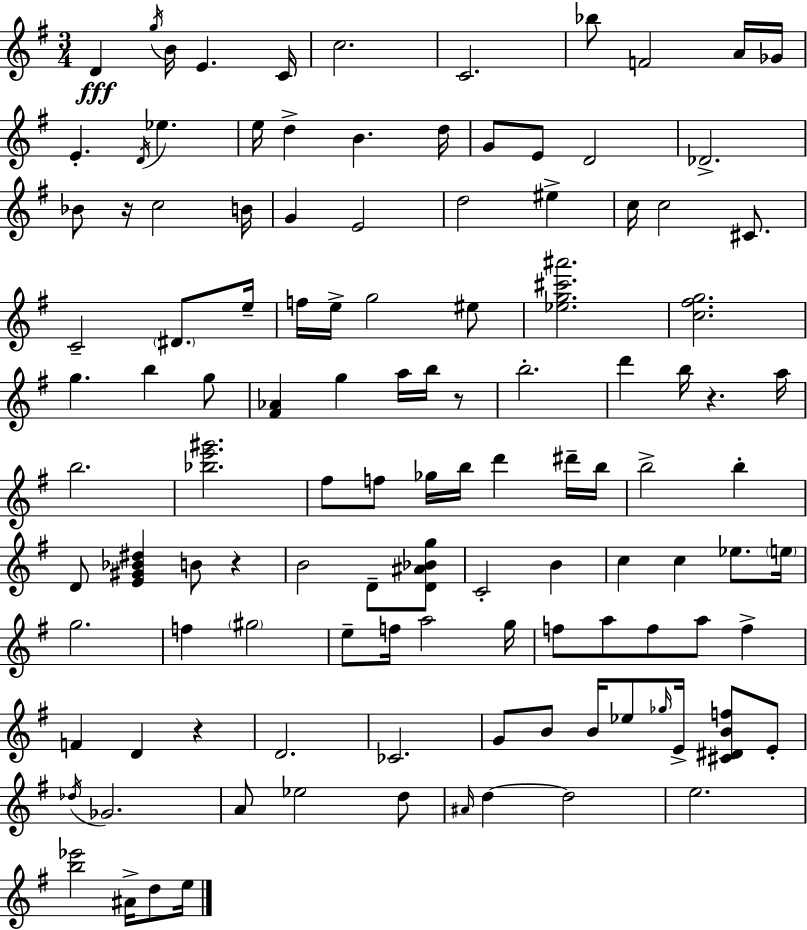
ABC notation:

X:1
T:
M:3/4
L:1/8
K:G
!fff!D2 {/g/2} B/2 E3 C/2 | c6 | C6 | _b =F4 A/2 _G/2 |
.E3 {/D/2} _e3 | e/2 !accent!d2 B3 d/2 | G E D4 | !accent!_D6 |
_B z/2 c4 =B/2 | G2 E4 | d4 !accent!^e2 | c/2 c4 ^C3/2 |
!tenuto!C4 ^D3/2 !tenuto!e/2 | =f/2 !accent!e/2 g4 ^e | [_eg^c'^a']6 | [cfg]6 |
g3 b2 g | [F_A]2 g2 =a/2 b/2 z | .b6 | d'2 b/2 z3 a/2 |
b6 | [_be'^g']6 | f =f _g/2 b/2 d'2 !tenuto!^d'/2 b/2 | !accent!b4 .b2 |
D [E^G_B^d]2 =B z2 | B4 !tenuto!D [D^A_Bg] | .C4 B2 | c2 c2 _e3/2 =e/2 |
g6 | =f2 ^g4 | !tenuto!e =f/2 a4 g/2 | =f a =f a !accent!=f2 |
=F2 D2 z2 | D6 | _C6 | G B B/2 _e {_g/2} !accent!=E/2 [^C^DB=f] .=E |
{/_d/2} _G6 | A _e4 d | {^A/2} d2- d4 | e6 |
[b_e']4 !accent!^A/2 d =e/2 |]